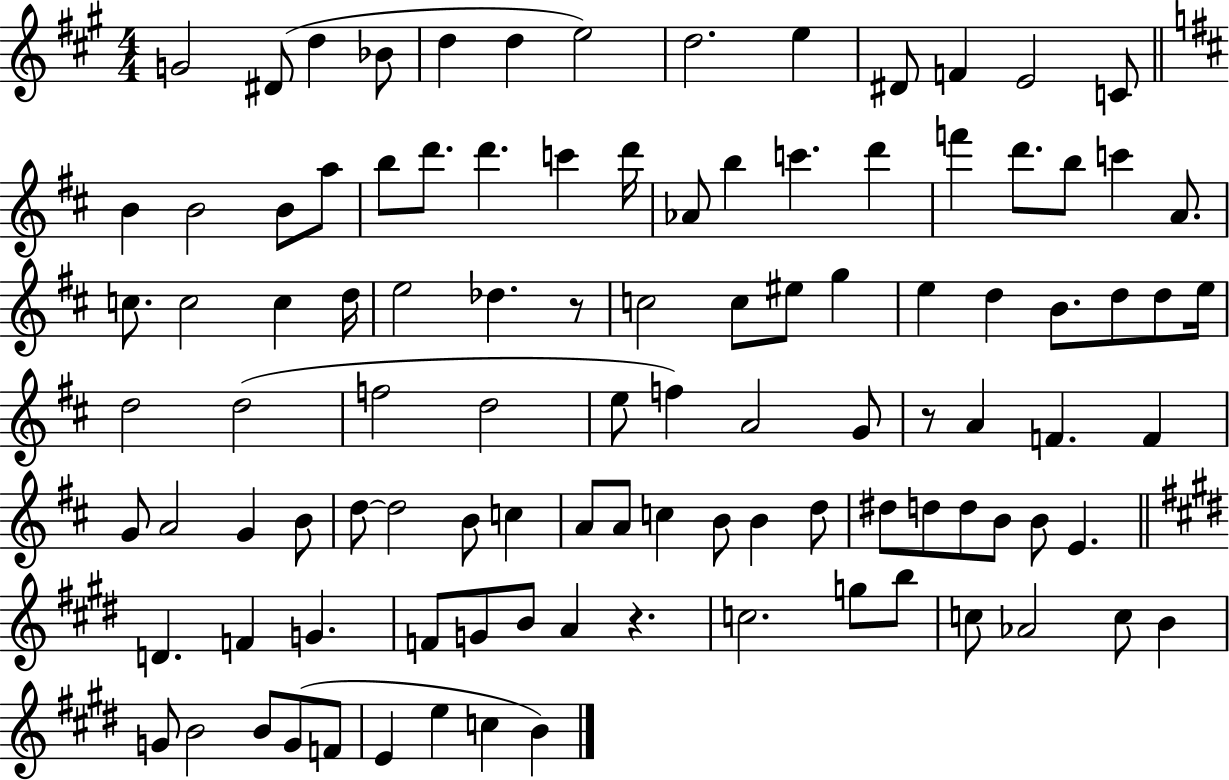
X:1
T:
M:4/4
L:1/8
K:A
=G4 (^D =d2 _B | d2 d2 e4) | d6 e2 | ^D =F2 E4 =C ||
K:Bm
B2 B4 B a | b d'3/2 d'3 =c'2 d'/2 | _A b2 =c'3 d'2 | =f'2 d'3/2 b =c'2 A3/2 |
=c3/2 =c4 =c2 d/2 | e4 _d3 z | =c4 =c ^e g2 | e2 d2 B3/2 d d e/2 |
d4 (d4 | =f4 d4 | e =f2) A4 G | z A2 =F3 =F2 |
G A4 G2 B | d- d4 B =c2 | A A =c2 B B2 d | ^d =d =d B B E3 ||
K:E
=D3 =F2 =G3 | =F =G B A2 z3 | =c6 =g b | =c _A4 =c B2 |
=G B4 B (=G =F | E2 e2 =c2 B2) |]